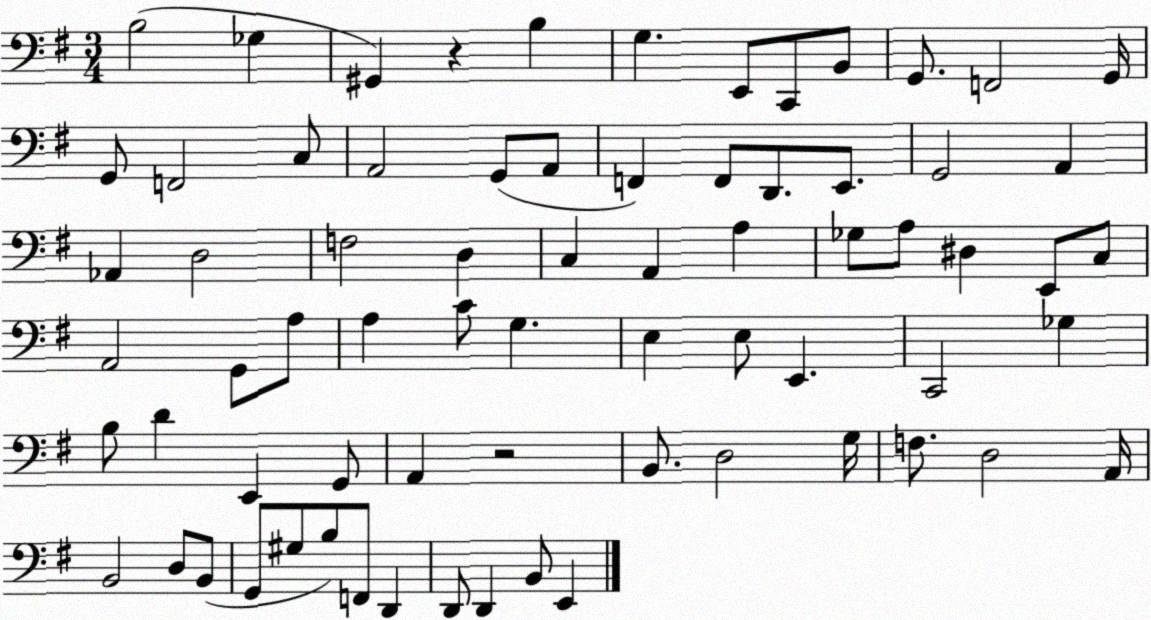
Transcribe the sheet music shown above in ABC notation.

X:1
T:
M:3/4
L:1/8
K:G clef=bass
(B,4 _G,2 | ^G,,2) z2 B,2 | G,3 E,, C,, B,, | G,,3/2 =F,,4 G,,/2 |
G,, =F,,4 C, | A,,4 (G,, A,, | =F,,2) =F,, D,,3/2 E,,3/2 | G,,4 A,,2 |
_A,,2 D,4 | =F,4 D,2 | C,2 A,,2 A,2 | _G, A, ^D,2 E,, C, |
A,,4 G,, A, | A,2 C G,3 | E,2 E, E,,3 | C,,4 _G,2 |
B, D2 E,,2 G,, | A,,2 z4 | B,,3/2 D,4 G,/2 | =F,3/2 D,4 A,,/2 |
B,,4 D, (B,, | G,, ^G, B,) =F,, D,,2 | D,, D,,2 B,, E,,2 |]